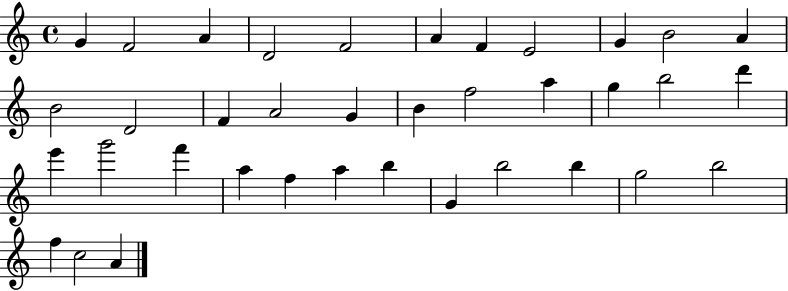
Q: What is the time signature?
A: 4/4